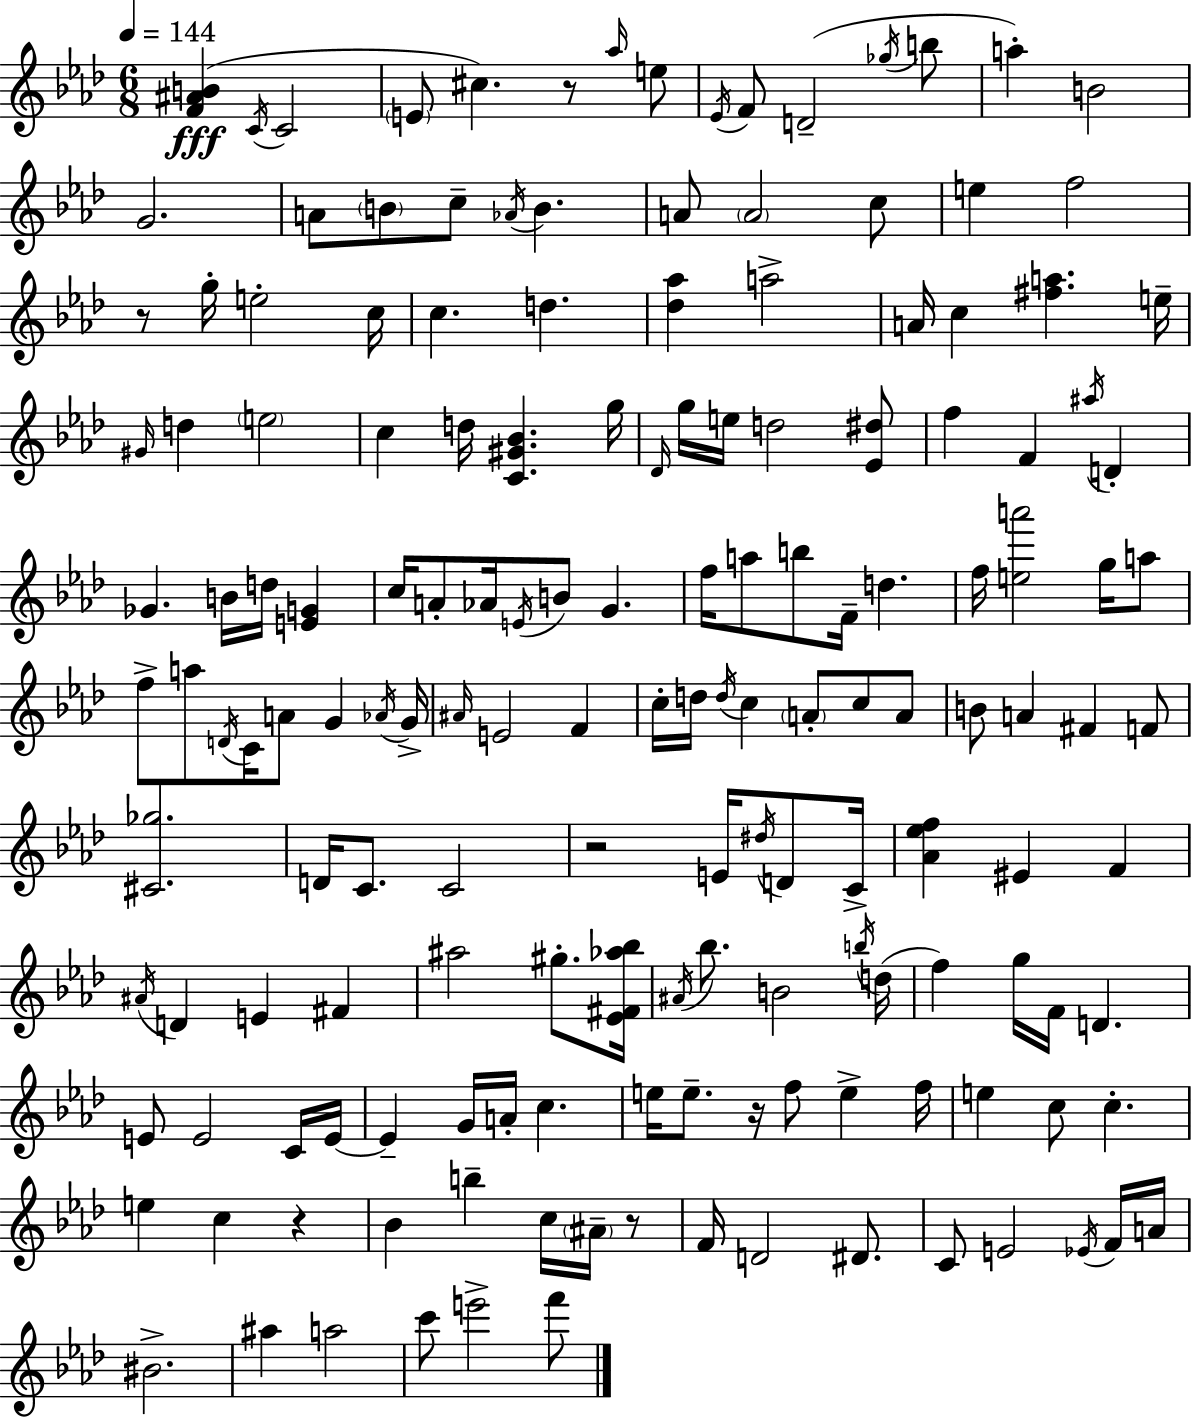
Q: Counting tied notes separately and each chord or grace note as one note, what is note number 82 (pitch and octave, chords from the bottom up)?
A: F4